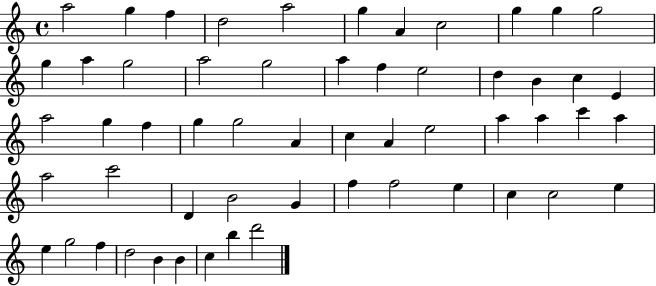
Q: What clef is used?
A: treble